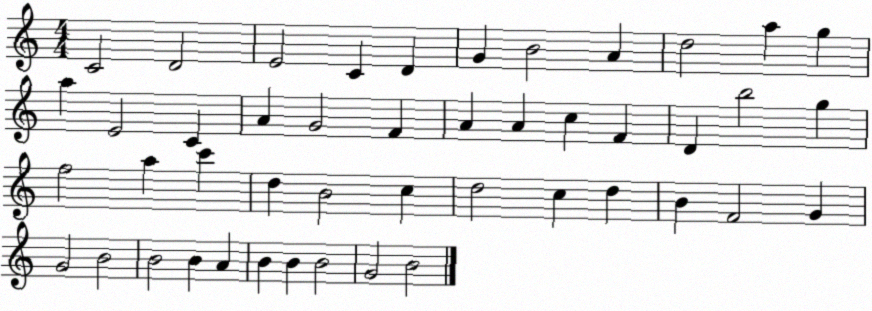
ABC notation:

X:1
T:
M:4/4
L:1/8
K:C
C4 D4 | E4 C2 D2 | G2 B4 A2 | d4 a2 g2 |
a2 E4 C2 | A2 G4 F2 | A2 A2 c2 F2 | D2 b4 g2 |
f4 a2 c'2 | d2 B4 c2 | d4 c2 d2 | B2 F4 G2 |
G4 B4 | B4 B2 A2 | B2 B2 B4 | G4 B4 |]